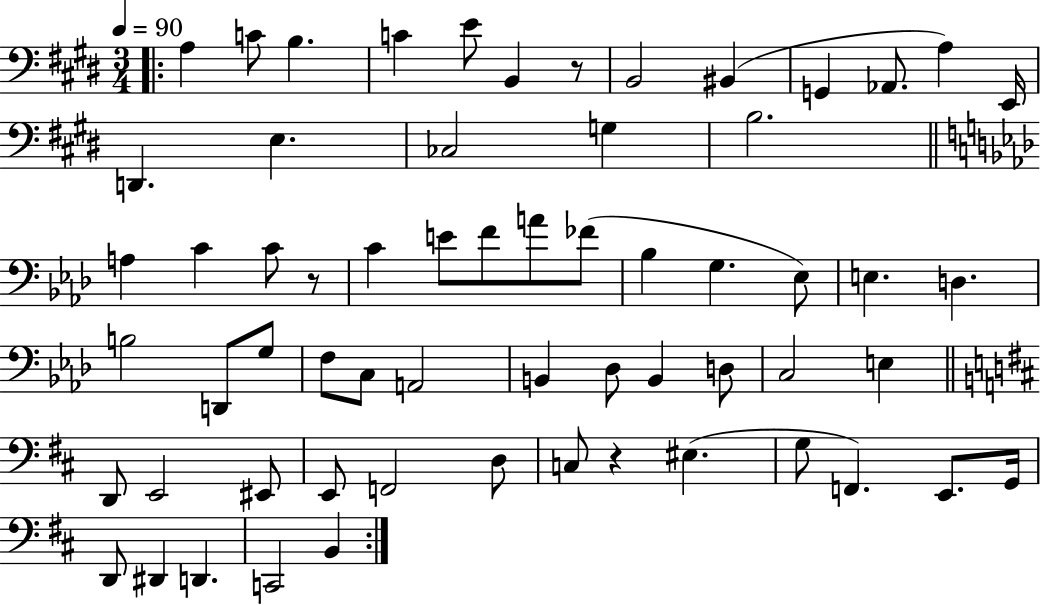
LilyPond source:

{
  \clef bass
  \numericTimeSignature
  \time 3/4
  \key e \major
  \tempo 4 = 90
  \repeat volta 2 { \bar ".|:" a4 c'8 b4. | c'4 e'8 b,4 r8 | b,2 bis,4( | g,4 aes,8. a4) e,16 | \break d,4. e4. | ces2 g4 | b2. | \bar "||" \break \key aes \major a4 c'4 c'8 r8 | c'4 e'8 f'8 a'8 fes'8( | bes4 g4. ees8) | e4. d4. | \break b2 d,8 g8 | f8 c8 a,2 | b,4 des8 b,4 d8 | c2 e4 | \break \bar "||" \break \key b \minor d,8 e,2 eis,8 | e,8 f,2 d8 | c8 r4 eis4.( | g8 f,4.) e,8. g,16 | \break d,8 dis,4 d,4. | c,2 b,4 | }
}